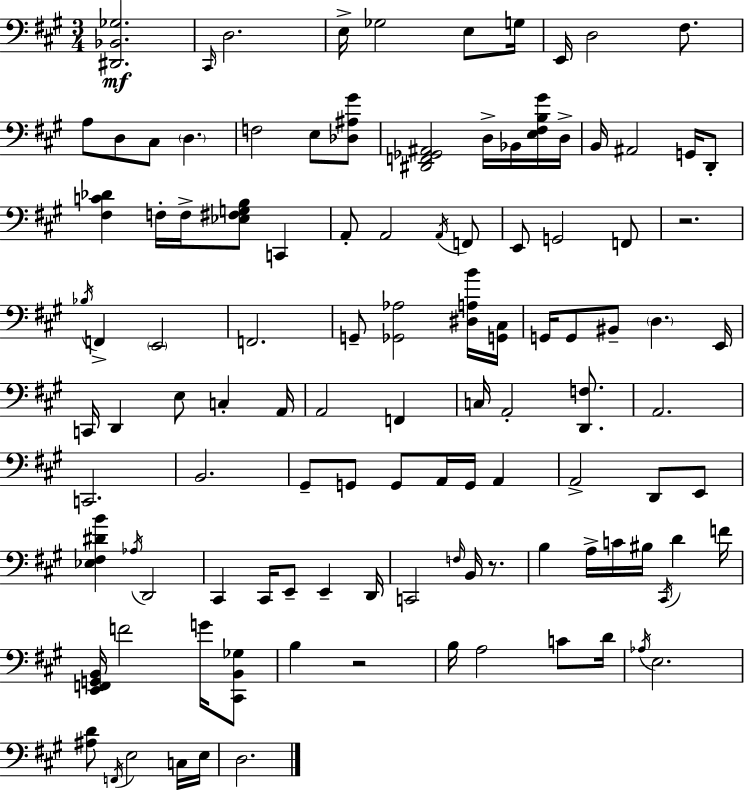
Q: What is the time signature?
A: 3/4